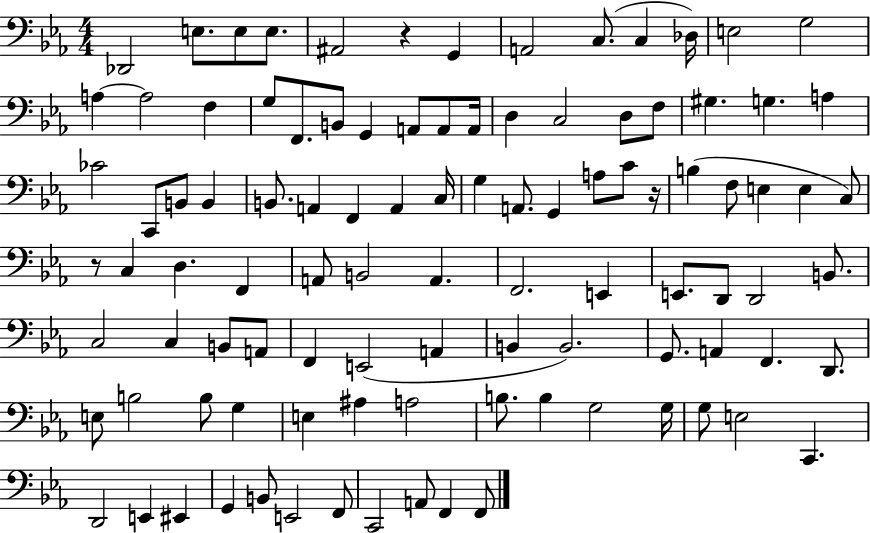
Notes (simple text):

Db2/h E3/e. E3/e E3/e. A#2/h R/q G2/q A2/h C3/e. C3/q Db3/s E3/h G3/h A3/q A3/h F3/q G3/e F2/e. B2/e G2/q A2/e A2/e A2/s D3/q C3/h D3/e F3/e G#3/q. G3/q. A3/q Cb4/h C2/e B2/e B2/q B2/e. A2/q F2/q A2/q C3/s G3/q A2/e. G2/q A3/e C4/e R/s B3/q F3/e E3/q E3/q C3/e R/e C3/q D3/q. F2/q A2/e B2/h A2/q. F2/h. E2/q E2/e. D2/e D2/h B2/e. C3/h C3/q B2/e A2/e F2/q E2/h A2/q B2/q B2/h. G2/e. A2/q F2/q. D2/e. E3/e B3/h B3/e G3/q E3/q A#3/q A3/h B3/e. B3/q G3/h G3/s G3/e E3/h C2/q. D2/h E2/q E#2/q G2/q B2/e E2/h F2/e C2/h A2/e F2/q F2/e